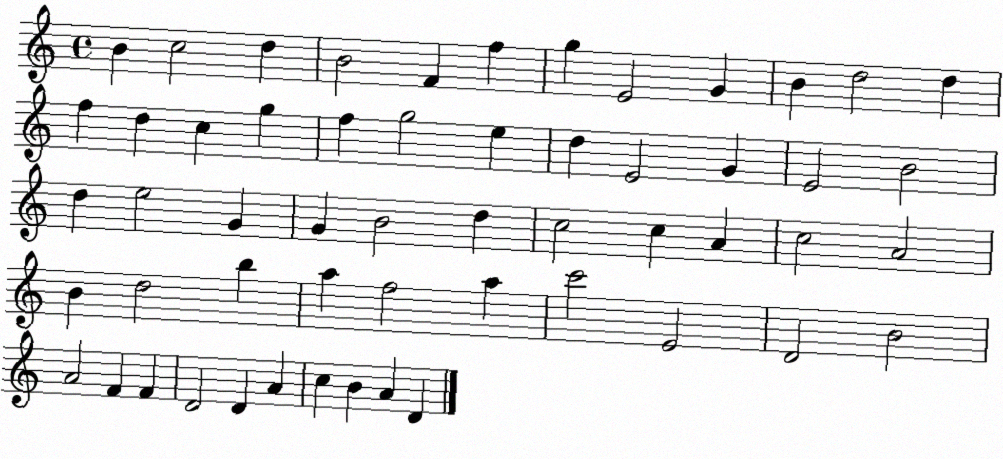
X:1
T:
M:C
L:1/8
K:C
B2 c4 d2 | B4 F2 f2 | g2 E4 G2 | B2 d4 d2 |
f2 d2 c2 g2 | f2 g4 e2 | d2 E4 G2 | E4 B4 |
d2 e4 G2 | G2 B4 d2 | c4 c2 A2 | c4 A4 |
B2 d4 b2 | a2 f4 a2 | c'4 E4 | D4 B4 |
A4 F2 F2 | D4 D2 A2 | c2 B2 A2 D2 |]